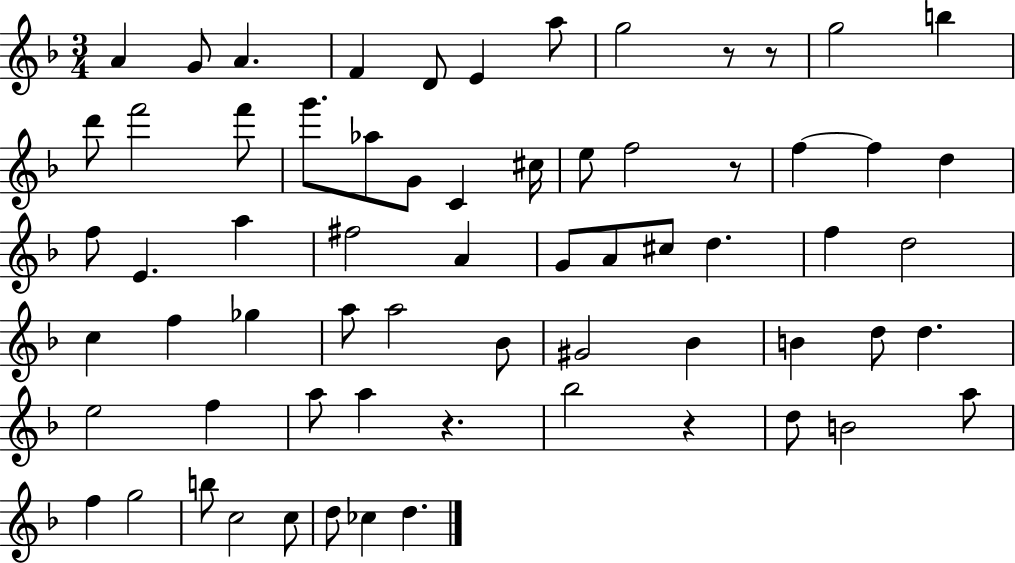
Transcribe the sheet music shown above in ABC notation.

X:1
T:
M:3/4
L:1/8
K:F
A2 G A3 | F2 D E2 a | g4 z z | g4 =b2 |
d' f'4 f' | g'3/2 _a G C2 ^c/2 | e f4 z | f2- f2 d2 |
f E3 a2 | ^f4 A2 | G A ^c d3 | f2 d4 |
c2 f2 _g2 | a a4 B | ^G4 B2 | =B2 d d3 |
e4 f2 | a a2 z3 | b4 z2 | d =B4 a |
f2 g4 | =b c4 c | d _c2 d3 |]